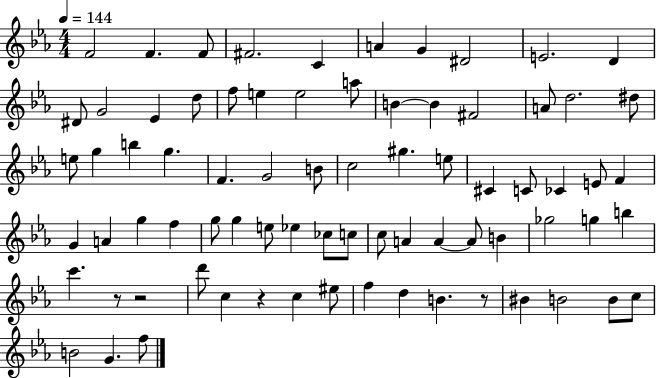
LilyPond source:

{
  \clef treble
  \numericTimeSignature
  \time 4/4
  \key ees \major
  \tempo 4 = 144
  f'2 f'4. f'8 | fis'2. c'4 | a'4 g'4 dis'2 | e'2. d'4 | \break dis'8 g'2 ees'4 d''8 | f''8 e''4 e''2 a''8 | b'4~ b'4 fis'2 | a'8 d''2. dis''8 | \break e''8 g''4 b''4 g''4. | f'4. g'2 b'8 | c''2 gis''4. e''8 | cis'4 c'8 ces'4 e'8 f'4 | \break g'4 a'4 g''4 f''4 | g''8 g''4 e''8 ees''4 ces''8 c''8 | c''8 a'4 a'4~ a'8 b'4 | ges''2 g''4 b''4 | \break c'''4. r8 r2 | d'''8 c''4 r4 c''4 eis''8 | f''4 d''4 b'4. r8 | bis'4 b'2 b'8 c''8 | \break b'2 g'4. f''8 | \bar "|."
}